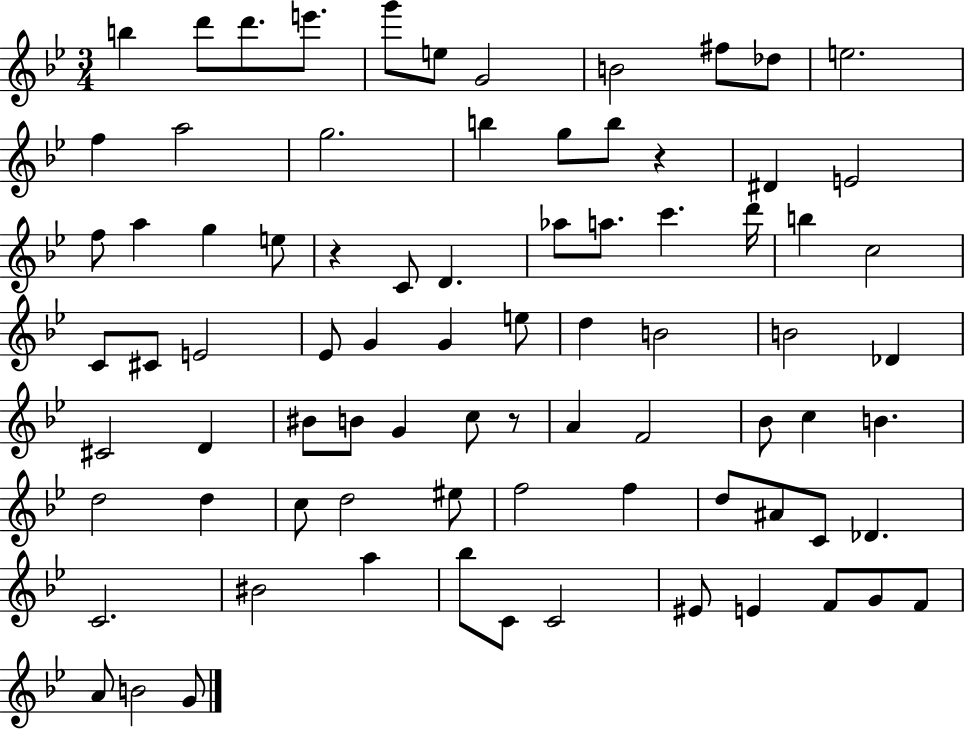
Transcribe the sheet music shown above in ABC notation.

X:1
T:
M:3/4
L:1/8
K:Bb
=b2 d' d'3/2 =e'3/2 | g' =e G4 | =B4 ^f _d | =e6 |
f2 a4 | g6 | =b2 g =b z2 | ^D2 =E4 |
f a2 g2 =e | z2 C D3 | _a =a3/2 c'3 d'/2 | =b2 c4 |
C ^C =E4 | E G2 G2 =e | d2 =B4 | =B4 _D2 |
^C4 D2 | ^B =B G2 c z | A2 F4 | B c2 =B3 |
d4 d2 | c d4 ^e | f4 f2 | d ^A C _D3 |
C6 | ^B4 a2 | b C C4 | ^E =E2 F G F |
A =B4 G |]